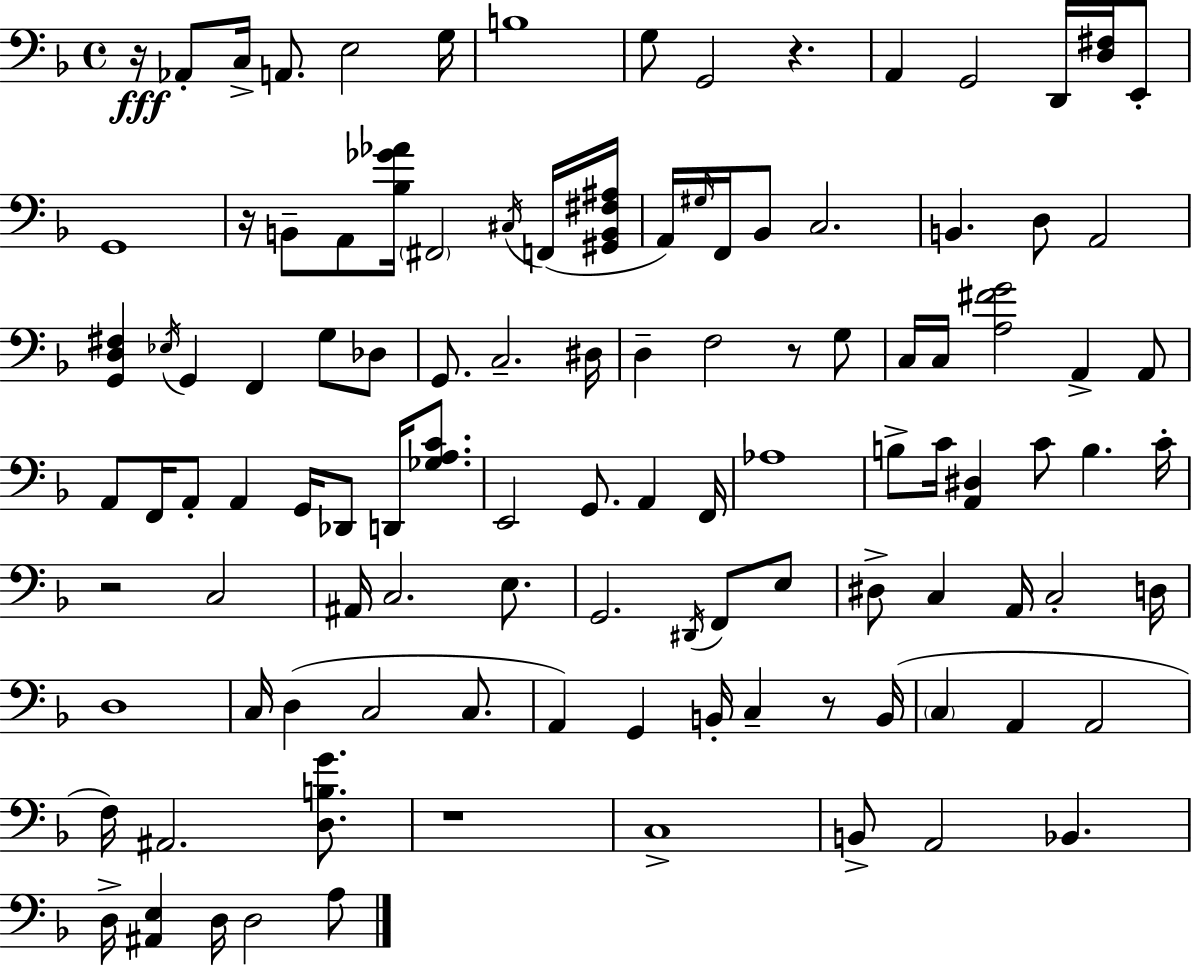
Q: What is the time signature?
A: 4/4